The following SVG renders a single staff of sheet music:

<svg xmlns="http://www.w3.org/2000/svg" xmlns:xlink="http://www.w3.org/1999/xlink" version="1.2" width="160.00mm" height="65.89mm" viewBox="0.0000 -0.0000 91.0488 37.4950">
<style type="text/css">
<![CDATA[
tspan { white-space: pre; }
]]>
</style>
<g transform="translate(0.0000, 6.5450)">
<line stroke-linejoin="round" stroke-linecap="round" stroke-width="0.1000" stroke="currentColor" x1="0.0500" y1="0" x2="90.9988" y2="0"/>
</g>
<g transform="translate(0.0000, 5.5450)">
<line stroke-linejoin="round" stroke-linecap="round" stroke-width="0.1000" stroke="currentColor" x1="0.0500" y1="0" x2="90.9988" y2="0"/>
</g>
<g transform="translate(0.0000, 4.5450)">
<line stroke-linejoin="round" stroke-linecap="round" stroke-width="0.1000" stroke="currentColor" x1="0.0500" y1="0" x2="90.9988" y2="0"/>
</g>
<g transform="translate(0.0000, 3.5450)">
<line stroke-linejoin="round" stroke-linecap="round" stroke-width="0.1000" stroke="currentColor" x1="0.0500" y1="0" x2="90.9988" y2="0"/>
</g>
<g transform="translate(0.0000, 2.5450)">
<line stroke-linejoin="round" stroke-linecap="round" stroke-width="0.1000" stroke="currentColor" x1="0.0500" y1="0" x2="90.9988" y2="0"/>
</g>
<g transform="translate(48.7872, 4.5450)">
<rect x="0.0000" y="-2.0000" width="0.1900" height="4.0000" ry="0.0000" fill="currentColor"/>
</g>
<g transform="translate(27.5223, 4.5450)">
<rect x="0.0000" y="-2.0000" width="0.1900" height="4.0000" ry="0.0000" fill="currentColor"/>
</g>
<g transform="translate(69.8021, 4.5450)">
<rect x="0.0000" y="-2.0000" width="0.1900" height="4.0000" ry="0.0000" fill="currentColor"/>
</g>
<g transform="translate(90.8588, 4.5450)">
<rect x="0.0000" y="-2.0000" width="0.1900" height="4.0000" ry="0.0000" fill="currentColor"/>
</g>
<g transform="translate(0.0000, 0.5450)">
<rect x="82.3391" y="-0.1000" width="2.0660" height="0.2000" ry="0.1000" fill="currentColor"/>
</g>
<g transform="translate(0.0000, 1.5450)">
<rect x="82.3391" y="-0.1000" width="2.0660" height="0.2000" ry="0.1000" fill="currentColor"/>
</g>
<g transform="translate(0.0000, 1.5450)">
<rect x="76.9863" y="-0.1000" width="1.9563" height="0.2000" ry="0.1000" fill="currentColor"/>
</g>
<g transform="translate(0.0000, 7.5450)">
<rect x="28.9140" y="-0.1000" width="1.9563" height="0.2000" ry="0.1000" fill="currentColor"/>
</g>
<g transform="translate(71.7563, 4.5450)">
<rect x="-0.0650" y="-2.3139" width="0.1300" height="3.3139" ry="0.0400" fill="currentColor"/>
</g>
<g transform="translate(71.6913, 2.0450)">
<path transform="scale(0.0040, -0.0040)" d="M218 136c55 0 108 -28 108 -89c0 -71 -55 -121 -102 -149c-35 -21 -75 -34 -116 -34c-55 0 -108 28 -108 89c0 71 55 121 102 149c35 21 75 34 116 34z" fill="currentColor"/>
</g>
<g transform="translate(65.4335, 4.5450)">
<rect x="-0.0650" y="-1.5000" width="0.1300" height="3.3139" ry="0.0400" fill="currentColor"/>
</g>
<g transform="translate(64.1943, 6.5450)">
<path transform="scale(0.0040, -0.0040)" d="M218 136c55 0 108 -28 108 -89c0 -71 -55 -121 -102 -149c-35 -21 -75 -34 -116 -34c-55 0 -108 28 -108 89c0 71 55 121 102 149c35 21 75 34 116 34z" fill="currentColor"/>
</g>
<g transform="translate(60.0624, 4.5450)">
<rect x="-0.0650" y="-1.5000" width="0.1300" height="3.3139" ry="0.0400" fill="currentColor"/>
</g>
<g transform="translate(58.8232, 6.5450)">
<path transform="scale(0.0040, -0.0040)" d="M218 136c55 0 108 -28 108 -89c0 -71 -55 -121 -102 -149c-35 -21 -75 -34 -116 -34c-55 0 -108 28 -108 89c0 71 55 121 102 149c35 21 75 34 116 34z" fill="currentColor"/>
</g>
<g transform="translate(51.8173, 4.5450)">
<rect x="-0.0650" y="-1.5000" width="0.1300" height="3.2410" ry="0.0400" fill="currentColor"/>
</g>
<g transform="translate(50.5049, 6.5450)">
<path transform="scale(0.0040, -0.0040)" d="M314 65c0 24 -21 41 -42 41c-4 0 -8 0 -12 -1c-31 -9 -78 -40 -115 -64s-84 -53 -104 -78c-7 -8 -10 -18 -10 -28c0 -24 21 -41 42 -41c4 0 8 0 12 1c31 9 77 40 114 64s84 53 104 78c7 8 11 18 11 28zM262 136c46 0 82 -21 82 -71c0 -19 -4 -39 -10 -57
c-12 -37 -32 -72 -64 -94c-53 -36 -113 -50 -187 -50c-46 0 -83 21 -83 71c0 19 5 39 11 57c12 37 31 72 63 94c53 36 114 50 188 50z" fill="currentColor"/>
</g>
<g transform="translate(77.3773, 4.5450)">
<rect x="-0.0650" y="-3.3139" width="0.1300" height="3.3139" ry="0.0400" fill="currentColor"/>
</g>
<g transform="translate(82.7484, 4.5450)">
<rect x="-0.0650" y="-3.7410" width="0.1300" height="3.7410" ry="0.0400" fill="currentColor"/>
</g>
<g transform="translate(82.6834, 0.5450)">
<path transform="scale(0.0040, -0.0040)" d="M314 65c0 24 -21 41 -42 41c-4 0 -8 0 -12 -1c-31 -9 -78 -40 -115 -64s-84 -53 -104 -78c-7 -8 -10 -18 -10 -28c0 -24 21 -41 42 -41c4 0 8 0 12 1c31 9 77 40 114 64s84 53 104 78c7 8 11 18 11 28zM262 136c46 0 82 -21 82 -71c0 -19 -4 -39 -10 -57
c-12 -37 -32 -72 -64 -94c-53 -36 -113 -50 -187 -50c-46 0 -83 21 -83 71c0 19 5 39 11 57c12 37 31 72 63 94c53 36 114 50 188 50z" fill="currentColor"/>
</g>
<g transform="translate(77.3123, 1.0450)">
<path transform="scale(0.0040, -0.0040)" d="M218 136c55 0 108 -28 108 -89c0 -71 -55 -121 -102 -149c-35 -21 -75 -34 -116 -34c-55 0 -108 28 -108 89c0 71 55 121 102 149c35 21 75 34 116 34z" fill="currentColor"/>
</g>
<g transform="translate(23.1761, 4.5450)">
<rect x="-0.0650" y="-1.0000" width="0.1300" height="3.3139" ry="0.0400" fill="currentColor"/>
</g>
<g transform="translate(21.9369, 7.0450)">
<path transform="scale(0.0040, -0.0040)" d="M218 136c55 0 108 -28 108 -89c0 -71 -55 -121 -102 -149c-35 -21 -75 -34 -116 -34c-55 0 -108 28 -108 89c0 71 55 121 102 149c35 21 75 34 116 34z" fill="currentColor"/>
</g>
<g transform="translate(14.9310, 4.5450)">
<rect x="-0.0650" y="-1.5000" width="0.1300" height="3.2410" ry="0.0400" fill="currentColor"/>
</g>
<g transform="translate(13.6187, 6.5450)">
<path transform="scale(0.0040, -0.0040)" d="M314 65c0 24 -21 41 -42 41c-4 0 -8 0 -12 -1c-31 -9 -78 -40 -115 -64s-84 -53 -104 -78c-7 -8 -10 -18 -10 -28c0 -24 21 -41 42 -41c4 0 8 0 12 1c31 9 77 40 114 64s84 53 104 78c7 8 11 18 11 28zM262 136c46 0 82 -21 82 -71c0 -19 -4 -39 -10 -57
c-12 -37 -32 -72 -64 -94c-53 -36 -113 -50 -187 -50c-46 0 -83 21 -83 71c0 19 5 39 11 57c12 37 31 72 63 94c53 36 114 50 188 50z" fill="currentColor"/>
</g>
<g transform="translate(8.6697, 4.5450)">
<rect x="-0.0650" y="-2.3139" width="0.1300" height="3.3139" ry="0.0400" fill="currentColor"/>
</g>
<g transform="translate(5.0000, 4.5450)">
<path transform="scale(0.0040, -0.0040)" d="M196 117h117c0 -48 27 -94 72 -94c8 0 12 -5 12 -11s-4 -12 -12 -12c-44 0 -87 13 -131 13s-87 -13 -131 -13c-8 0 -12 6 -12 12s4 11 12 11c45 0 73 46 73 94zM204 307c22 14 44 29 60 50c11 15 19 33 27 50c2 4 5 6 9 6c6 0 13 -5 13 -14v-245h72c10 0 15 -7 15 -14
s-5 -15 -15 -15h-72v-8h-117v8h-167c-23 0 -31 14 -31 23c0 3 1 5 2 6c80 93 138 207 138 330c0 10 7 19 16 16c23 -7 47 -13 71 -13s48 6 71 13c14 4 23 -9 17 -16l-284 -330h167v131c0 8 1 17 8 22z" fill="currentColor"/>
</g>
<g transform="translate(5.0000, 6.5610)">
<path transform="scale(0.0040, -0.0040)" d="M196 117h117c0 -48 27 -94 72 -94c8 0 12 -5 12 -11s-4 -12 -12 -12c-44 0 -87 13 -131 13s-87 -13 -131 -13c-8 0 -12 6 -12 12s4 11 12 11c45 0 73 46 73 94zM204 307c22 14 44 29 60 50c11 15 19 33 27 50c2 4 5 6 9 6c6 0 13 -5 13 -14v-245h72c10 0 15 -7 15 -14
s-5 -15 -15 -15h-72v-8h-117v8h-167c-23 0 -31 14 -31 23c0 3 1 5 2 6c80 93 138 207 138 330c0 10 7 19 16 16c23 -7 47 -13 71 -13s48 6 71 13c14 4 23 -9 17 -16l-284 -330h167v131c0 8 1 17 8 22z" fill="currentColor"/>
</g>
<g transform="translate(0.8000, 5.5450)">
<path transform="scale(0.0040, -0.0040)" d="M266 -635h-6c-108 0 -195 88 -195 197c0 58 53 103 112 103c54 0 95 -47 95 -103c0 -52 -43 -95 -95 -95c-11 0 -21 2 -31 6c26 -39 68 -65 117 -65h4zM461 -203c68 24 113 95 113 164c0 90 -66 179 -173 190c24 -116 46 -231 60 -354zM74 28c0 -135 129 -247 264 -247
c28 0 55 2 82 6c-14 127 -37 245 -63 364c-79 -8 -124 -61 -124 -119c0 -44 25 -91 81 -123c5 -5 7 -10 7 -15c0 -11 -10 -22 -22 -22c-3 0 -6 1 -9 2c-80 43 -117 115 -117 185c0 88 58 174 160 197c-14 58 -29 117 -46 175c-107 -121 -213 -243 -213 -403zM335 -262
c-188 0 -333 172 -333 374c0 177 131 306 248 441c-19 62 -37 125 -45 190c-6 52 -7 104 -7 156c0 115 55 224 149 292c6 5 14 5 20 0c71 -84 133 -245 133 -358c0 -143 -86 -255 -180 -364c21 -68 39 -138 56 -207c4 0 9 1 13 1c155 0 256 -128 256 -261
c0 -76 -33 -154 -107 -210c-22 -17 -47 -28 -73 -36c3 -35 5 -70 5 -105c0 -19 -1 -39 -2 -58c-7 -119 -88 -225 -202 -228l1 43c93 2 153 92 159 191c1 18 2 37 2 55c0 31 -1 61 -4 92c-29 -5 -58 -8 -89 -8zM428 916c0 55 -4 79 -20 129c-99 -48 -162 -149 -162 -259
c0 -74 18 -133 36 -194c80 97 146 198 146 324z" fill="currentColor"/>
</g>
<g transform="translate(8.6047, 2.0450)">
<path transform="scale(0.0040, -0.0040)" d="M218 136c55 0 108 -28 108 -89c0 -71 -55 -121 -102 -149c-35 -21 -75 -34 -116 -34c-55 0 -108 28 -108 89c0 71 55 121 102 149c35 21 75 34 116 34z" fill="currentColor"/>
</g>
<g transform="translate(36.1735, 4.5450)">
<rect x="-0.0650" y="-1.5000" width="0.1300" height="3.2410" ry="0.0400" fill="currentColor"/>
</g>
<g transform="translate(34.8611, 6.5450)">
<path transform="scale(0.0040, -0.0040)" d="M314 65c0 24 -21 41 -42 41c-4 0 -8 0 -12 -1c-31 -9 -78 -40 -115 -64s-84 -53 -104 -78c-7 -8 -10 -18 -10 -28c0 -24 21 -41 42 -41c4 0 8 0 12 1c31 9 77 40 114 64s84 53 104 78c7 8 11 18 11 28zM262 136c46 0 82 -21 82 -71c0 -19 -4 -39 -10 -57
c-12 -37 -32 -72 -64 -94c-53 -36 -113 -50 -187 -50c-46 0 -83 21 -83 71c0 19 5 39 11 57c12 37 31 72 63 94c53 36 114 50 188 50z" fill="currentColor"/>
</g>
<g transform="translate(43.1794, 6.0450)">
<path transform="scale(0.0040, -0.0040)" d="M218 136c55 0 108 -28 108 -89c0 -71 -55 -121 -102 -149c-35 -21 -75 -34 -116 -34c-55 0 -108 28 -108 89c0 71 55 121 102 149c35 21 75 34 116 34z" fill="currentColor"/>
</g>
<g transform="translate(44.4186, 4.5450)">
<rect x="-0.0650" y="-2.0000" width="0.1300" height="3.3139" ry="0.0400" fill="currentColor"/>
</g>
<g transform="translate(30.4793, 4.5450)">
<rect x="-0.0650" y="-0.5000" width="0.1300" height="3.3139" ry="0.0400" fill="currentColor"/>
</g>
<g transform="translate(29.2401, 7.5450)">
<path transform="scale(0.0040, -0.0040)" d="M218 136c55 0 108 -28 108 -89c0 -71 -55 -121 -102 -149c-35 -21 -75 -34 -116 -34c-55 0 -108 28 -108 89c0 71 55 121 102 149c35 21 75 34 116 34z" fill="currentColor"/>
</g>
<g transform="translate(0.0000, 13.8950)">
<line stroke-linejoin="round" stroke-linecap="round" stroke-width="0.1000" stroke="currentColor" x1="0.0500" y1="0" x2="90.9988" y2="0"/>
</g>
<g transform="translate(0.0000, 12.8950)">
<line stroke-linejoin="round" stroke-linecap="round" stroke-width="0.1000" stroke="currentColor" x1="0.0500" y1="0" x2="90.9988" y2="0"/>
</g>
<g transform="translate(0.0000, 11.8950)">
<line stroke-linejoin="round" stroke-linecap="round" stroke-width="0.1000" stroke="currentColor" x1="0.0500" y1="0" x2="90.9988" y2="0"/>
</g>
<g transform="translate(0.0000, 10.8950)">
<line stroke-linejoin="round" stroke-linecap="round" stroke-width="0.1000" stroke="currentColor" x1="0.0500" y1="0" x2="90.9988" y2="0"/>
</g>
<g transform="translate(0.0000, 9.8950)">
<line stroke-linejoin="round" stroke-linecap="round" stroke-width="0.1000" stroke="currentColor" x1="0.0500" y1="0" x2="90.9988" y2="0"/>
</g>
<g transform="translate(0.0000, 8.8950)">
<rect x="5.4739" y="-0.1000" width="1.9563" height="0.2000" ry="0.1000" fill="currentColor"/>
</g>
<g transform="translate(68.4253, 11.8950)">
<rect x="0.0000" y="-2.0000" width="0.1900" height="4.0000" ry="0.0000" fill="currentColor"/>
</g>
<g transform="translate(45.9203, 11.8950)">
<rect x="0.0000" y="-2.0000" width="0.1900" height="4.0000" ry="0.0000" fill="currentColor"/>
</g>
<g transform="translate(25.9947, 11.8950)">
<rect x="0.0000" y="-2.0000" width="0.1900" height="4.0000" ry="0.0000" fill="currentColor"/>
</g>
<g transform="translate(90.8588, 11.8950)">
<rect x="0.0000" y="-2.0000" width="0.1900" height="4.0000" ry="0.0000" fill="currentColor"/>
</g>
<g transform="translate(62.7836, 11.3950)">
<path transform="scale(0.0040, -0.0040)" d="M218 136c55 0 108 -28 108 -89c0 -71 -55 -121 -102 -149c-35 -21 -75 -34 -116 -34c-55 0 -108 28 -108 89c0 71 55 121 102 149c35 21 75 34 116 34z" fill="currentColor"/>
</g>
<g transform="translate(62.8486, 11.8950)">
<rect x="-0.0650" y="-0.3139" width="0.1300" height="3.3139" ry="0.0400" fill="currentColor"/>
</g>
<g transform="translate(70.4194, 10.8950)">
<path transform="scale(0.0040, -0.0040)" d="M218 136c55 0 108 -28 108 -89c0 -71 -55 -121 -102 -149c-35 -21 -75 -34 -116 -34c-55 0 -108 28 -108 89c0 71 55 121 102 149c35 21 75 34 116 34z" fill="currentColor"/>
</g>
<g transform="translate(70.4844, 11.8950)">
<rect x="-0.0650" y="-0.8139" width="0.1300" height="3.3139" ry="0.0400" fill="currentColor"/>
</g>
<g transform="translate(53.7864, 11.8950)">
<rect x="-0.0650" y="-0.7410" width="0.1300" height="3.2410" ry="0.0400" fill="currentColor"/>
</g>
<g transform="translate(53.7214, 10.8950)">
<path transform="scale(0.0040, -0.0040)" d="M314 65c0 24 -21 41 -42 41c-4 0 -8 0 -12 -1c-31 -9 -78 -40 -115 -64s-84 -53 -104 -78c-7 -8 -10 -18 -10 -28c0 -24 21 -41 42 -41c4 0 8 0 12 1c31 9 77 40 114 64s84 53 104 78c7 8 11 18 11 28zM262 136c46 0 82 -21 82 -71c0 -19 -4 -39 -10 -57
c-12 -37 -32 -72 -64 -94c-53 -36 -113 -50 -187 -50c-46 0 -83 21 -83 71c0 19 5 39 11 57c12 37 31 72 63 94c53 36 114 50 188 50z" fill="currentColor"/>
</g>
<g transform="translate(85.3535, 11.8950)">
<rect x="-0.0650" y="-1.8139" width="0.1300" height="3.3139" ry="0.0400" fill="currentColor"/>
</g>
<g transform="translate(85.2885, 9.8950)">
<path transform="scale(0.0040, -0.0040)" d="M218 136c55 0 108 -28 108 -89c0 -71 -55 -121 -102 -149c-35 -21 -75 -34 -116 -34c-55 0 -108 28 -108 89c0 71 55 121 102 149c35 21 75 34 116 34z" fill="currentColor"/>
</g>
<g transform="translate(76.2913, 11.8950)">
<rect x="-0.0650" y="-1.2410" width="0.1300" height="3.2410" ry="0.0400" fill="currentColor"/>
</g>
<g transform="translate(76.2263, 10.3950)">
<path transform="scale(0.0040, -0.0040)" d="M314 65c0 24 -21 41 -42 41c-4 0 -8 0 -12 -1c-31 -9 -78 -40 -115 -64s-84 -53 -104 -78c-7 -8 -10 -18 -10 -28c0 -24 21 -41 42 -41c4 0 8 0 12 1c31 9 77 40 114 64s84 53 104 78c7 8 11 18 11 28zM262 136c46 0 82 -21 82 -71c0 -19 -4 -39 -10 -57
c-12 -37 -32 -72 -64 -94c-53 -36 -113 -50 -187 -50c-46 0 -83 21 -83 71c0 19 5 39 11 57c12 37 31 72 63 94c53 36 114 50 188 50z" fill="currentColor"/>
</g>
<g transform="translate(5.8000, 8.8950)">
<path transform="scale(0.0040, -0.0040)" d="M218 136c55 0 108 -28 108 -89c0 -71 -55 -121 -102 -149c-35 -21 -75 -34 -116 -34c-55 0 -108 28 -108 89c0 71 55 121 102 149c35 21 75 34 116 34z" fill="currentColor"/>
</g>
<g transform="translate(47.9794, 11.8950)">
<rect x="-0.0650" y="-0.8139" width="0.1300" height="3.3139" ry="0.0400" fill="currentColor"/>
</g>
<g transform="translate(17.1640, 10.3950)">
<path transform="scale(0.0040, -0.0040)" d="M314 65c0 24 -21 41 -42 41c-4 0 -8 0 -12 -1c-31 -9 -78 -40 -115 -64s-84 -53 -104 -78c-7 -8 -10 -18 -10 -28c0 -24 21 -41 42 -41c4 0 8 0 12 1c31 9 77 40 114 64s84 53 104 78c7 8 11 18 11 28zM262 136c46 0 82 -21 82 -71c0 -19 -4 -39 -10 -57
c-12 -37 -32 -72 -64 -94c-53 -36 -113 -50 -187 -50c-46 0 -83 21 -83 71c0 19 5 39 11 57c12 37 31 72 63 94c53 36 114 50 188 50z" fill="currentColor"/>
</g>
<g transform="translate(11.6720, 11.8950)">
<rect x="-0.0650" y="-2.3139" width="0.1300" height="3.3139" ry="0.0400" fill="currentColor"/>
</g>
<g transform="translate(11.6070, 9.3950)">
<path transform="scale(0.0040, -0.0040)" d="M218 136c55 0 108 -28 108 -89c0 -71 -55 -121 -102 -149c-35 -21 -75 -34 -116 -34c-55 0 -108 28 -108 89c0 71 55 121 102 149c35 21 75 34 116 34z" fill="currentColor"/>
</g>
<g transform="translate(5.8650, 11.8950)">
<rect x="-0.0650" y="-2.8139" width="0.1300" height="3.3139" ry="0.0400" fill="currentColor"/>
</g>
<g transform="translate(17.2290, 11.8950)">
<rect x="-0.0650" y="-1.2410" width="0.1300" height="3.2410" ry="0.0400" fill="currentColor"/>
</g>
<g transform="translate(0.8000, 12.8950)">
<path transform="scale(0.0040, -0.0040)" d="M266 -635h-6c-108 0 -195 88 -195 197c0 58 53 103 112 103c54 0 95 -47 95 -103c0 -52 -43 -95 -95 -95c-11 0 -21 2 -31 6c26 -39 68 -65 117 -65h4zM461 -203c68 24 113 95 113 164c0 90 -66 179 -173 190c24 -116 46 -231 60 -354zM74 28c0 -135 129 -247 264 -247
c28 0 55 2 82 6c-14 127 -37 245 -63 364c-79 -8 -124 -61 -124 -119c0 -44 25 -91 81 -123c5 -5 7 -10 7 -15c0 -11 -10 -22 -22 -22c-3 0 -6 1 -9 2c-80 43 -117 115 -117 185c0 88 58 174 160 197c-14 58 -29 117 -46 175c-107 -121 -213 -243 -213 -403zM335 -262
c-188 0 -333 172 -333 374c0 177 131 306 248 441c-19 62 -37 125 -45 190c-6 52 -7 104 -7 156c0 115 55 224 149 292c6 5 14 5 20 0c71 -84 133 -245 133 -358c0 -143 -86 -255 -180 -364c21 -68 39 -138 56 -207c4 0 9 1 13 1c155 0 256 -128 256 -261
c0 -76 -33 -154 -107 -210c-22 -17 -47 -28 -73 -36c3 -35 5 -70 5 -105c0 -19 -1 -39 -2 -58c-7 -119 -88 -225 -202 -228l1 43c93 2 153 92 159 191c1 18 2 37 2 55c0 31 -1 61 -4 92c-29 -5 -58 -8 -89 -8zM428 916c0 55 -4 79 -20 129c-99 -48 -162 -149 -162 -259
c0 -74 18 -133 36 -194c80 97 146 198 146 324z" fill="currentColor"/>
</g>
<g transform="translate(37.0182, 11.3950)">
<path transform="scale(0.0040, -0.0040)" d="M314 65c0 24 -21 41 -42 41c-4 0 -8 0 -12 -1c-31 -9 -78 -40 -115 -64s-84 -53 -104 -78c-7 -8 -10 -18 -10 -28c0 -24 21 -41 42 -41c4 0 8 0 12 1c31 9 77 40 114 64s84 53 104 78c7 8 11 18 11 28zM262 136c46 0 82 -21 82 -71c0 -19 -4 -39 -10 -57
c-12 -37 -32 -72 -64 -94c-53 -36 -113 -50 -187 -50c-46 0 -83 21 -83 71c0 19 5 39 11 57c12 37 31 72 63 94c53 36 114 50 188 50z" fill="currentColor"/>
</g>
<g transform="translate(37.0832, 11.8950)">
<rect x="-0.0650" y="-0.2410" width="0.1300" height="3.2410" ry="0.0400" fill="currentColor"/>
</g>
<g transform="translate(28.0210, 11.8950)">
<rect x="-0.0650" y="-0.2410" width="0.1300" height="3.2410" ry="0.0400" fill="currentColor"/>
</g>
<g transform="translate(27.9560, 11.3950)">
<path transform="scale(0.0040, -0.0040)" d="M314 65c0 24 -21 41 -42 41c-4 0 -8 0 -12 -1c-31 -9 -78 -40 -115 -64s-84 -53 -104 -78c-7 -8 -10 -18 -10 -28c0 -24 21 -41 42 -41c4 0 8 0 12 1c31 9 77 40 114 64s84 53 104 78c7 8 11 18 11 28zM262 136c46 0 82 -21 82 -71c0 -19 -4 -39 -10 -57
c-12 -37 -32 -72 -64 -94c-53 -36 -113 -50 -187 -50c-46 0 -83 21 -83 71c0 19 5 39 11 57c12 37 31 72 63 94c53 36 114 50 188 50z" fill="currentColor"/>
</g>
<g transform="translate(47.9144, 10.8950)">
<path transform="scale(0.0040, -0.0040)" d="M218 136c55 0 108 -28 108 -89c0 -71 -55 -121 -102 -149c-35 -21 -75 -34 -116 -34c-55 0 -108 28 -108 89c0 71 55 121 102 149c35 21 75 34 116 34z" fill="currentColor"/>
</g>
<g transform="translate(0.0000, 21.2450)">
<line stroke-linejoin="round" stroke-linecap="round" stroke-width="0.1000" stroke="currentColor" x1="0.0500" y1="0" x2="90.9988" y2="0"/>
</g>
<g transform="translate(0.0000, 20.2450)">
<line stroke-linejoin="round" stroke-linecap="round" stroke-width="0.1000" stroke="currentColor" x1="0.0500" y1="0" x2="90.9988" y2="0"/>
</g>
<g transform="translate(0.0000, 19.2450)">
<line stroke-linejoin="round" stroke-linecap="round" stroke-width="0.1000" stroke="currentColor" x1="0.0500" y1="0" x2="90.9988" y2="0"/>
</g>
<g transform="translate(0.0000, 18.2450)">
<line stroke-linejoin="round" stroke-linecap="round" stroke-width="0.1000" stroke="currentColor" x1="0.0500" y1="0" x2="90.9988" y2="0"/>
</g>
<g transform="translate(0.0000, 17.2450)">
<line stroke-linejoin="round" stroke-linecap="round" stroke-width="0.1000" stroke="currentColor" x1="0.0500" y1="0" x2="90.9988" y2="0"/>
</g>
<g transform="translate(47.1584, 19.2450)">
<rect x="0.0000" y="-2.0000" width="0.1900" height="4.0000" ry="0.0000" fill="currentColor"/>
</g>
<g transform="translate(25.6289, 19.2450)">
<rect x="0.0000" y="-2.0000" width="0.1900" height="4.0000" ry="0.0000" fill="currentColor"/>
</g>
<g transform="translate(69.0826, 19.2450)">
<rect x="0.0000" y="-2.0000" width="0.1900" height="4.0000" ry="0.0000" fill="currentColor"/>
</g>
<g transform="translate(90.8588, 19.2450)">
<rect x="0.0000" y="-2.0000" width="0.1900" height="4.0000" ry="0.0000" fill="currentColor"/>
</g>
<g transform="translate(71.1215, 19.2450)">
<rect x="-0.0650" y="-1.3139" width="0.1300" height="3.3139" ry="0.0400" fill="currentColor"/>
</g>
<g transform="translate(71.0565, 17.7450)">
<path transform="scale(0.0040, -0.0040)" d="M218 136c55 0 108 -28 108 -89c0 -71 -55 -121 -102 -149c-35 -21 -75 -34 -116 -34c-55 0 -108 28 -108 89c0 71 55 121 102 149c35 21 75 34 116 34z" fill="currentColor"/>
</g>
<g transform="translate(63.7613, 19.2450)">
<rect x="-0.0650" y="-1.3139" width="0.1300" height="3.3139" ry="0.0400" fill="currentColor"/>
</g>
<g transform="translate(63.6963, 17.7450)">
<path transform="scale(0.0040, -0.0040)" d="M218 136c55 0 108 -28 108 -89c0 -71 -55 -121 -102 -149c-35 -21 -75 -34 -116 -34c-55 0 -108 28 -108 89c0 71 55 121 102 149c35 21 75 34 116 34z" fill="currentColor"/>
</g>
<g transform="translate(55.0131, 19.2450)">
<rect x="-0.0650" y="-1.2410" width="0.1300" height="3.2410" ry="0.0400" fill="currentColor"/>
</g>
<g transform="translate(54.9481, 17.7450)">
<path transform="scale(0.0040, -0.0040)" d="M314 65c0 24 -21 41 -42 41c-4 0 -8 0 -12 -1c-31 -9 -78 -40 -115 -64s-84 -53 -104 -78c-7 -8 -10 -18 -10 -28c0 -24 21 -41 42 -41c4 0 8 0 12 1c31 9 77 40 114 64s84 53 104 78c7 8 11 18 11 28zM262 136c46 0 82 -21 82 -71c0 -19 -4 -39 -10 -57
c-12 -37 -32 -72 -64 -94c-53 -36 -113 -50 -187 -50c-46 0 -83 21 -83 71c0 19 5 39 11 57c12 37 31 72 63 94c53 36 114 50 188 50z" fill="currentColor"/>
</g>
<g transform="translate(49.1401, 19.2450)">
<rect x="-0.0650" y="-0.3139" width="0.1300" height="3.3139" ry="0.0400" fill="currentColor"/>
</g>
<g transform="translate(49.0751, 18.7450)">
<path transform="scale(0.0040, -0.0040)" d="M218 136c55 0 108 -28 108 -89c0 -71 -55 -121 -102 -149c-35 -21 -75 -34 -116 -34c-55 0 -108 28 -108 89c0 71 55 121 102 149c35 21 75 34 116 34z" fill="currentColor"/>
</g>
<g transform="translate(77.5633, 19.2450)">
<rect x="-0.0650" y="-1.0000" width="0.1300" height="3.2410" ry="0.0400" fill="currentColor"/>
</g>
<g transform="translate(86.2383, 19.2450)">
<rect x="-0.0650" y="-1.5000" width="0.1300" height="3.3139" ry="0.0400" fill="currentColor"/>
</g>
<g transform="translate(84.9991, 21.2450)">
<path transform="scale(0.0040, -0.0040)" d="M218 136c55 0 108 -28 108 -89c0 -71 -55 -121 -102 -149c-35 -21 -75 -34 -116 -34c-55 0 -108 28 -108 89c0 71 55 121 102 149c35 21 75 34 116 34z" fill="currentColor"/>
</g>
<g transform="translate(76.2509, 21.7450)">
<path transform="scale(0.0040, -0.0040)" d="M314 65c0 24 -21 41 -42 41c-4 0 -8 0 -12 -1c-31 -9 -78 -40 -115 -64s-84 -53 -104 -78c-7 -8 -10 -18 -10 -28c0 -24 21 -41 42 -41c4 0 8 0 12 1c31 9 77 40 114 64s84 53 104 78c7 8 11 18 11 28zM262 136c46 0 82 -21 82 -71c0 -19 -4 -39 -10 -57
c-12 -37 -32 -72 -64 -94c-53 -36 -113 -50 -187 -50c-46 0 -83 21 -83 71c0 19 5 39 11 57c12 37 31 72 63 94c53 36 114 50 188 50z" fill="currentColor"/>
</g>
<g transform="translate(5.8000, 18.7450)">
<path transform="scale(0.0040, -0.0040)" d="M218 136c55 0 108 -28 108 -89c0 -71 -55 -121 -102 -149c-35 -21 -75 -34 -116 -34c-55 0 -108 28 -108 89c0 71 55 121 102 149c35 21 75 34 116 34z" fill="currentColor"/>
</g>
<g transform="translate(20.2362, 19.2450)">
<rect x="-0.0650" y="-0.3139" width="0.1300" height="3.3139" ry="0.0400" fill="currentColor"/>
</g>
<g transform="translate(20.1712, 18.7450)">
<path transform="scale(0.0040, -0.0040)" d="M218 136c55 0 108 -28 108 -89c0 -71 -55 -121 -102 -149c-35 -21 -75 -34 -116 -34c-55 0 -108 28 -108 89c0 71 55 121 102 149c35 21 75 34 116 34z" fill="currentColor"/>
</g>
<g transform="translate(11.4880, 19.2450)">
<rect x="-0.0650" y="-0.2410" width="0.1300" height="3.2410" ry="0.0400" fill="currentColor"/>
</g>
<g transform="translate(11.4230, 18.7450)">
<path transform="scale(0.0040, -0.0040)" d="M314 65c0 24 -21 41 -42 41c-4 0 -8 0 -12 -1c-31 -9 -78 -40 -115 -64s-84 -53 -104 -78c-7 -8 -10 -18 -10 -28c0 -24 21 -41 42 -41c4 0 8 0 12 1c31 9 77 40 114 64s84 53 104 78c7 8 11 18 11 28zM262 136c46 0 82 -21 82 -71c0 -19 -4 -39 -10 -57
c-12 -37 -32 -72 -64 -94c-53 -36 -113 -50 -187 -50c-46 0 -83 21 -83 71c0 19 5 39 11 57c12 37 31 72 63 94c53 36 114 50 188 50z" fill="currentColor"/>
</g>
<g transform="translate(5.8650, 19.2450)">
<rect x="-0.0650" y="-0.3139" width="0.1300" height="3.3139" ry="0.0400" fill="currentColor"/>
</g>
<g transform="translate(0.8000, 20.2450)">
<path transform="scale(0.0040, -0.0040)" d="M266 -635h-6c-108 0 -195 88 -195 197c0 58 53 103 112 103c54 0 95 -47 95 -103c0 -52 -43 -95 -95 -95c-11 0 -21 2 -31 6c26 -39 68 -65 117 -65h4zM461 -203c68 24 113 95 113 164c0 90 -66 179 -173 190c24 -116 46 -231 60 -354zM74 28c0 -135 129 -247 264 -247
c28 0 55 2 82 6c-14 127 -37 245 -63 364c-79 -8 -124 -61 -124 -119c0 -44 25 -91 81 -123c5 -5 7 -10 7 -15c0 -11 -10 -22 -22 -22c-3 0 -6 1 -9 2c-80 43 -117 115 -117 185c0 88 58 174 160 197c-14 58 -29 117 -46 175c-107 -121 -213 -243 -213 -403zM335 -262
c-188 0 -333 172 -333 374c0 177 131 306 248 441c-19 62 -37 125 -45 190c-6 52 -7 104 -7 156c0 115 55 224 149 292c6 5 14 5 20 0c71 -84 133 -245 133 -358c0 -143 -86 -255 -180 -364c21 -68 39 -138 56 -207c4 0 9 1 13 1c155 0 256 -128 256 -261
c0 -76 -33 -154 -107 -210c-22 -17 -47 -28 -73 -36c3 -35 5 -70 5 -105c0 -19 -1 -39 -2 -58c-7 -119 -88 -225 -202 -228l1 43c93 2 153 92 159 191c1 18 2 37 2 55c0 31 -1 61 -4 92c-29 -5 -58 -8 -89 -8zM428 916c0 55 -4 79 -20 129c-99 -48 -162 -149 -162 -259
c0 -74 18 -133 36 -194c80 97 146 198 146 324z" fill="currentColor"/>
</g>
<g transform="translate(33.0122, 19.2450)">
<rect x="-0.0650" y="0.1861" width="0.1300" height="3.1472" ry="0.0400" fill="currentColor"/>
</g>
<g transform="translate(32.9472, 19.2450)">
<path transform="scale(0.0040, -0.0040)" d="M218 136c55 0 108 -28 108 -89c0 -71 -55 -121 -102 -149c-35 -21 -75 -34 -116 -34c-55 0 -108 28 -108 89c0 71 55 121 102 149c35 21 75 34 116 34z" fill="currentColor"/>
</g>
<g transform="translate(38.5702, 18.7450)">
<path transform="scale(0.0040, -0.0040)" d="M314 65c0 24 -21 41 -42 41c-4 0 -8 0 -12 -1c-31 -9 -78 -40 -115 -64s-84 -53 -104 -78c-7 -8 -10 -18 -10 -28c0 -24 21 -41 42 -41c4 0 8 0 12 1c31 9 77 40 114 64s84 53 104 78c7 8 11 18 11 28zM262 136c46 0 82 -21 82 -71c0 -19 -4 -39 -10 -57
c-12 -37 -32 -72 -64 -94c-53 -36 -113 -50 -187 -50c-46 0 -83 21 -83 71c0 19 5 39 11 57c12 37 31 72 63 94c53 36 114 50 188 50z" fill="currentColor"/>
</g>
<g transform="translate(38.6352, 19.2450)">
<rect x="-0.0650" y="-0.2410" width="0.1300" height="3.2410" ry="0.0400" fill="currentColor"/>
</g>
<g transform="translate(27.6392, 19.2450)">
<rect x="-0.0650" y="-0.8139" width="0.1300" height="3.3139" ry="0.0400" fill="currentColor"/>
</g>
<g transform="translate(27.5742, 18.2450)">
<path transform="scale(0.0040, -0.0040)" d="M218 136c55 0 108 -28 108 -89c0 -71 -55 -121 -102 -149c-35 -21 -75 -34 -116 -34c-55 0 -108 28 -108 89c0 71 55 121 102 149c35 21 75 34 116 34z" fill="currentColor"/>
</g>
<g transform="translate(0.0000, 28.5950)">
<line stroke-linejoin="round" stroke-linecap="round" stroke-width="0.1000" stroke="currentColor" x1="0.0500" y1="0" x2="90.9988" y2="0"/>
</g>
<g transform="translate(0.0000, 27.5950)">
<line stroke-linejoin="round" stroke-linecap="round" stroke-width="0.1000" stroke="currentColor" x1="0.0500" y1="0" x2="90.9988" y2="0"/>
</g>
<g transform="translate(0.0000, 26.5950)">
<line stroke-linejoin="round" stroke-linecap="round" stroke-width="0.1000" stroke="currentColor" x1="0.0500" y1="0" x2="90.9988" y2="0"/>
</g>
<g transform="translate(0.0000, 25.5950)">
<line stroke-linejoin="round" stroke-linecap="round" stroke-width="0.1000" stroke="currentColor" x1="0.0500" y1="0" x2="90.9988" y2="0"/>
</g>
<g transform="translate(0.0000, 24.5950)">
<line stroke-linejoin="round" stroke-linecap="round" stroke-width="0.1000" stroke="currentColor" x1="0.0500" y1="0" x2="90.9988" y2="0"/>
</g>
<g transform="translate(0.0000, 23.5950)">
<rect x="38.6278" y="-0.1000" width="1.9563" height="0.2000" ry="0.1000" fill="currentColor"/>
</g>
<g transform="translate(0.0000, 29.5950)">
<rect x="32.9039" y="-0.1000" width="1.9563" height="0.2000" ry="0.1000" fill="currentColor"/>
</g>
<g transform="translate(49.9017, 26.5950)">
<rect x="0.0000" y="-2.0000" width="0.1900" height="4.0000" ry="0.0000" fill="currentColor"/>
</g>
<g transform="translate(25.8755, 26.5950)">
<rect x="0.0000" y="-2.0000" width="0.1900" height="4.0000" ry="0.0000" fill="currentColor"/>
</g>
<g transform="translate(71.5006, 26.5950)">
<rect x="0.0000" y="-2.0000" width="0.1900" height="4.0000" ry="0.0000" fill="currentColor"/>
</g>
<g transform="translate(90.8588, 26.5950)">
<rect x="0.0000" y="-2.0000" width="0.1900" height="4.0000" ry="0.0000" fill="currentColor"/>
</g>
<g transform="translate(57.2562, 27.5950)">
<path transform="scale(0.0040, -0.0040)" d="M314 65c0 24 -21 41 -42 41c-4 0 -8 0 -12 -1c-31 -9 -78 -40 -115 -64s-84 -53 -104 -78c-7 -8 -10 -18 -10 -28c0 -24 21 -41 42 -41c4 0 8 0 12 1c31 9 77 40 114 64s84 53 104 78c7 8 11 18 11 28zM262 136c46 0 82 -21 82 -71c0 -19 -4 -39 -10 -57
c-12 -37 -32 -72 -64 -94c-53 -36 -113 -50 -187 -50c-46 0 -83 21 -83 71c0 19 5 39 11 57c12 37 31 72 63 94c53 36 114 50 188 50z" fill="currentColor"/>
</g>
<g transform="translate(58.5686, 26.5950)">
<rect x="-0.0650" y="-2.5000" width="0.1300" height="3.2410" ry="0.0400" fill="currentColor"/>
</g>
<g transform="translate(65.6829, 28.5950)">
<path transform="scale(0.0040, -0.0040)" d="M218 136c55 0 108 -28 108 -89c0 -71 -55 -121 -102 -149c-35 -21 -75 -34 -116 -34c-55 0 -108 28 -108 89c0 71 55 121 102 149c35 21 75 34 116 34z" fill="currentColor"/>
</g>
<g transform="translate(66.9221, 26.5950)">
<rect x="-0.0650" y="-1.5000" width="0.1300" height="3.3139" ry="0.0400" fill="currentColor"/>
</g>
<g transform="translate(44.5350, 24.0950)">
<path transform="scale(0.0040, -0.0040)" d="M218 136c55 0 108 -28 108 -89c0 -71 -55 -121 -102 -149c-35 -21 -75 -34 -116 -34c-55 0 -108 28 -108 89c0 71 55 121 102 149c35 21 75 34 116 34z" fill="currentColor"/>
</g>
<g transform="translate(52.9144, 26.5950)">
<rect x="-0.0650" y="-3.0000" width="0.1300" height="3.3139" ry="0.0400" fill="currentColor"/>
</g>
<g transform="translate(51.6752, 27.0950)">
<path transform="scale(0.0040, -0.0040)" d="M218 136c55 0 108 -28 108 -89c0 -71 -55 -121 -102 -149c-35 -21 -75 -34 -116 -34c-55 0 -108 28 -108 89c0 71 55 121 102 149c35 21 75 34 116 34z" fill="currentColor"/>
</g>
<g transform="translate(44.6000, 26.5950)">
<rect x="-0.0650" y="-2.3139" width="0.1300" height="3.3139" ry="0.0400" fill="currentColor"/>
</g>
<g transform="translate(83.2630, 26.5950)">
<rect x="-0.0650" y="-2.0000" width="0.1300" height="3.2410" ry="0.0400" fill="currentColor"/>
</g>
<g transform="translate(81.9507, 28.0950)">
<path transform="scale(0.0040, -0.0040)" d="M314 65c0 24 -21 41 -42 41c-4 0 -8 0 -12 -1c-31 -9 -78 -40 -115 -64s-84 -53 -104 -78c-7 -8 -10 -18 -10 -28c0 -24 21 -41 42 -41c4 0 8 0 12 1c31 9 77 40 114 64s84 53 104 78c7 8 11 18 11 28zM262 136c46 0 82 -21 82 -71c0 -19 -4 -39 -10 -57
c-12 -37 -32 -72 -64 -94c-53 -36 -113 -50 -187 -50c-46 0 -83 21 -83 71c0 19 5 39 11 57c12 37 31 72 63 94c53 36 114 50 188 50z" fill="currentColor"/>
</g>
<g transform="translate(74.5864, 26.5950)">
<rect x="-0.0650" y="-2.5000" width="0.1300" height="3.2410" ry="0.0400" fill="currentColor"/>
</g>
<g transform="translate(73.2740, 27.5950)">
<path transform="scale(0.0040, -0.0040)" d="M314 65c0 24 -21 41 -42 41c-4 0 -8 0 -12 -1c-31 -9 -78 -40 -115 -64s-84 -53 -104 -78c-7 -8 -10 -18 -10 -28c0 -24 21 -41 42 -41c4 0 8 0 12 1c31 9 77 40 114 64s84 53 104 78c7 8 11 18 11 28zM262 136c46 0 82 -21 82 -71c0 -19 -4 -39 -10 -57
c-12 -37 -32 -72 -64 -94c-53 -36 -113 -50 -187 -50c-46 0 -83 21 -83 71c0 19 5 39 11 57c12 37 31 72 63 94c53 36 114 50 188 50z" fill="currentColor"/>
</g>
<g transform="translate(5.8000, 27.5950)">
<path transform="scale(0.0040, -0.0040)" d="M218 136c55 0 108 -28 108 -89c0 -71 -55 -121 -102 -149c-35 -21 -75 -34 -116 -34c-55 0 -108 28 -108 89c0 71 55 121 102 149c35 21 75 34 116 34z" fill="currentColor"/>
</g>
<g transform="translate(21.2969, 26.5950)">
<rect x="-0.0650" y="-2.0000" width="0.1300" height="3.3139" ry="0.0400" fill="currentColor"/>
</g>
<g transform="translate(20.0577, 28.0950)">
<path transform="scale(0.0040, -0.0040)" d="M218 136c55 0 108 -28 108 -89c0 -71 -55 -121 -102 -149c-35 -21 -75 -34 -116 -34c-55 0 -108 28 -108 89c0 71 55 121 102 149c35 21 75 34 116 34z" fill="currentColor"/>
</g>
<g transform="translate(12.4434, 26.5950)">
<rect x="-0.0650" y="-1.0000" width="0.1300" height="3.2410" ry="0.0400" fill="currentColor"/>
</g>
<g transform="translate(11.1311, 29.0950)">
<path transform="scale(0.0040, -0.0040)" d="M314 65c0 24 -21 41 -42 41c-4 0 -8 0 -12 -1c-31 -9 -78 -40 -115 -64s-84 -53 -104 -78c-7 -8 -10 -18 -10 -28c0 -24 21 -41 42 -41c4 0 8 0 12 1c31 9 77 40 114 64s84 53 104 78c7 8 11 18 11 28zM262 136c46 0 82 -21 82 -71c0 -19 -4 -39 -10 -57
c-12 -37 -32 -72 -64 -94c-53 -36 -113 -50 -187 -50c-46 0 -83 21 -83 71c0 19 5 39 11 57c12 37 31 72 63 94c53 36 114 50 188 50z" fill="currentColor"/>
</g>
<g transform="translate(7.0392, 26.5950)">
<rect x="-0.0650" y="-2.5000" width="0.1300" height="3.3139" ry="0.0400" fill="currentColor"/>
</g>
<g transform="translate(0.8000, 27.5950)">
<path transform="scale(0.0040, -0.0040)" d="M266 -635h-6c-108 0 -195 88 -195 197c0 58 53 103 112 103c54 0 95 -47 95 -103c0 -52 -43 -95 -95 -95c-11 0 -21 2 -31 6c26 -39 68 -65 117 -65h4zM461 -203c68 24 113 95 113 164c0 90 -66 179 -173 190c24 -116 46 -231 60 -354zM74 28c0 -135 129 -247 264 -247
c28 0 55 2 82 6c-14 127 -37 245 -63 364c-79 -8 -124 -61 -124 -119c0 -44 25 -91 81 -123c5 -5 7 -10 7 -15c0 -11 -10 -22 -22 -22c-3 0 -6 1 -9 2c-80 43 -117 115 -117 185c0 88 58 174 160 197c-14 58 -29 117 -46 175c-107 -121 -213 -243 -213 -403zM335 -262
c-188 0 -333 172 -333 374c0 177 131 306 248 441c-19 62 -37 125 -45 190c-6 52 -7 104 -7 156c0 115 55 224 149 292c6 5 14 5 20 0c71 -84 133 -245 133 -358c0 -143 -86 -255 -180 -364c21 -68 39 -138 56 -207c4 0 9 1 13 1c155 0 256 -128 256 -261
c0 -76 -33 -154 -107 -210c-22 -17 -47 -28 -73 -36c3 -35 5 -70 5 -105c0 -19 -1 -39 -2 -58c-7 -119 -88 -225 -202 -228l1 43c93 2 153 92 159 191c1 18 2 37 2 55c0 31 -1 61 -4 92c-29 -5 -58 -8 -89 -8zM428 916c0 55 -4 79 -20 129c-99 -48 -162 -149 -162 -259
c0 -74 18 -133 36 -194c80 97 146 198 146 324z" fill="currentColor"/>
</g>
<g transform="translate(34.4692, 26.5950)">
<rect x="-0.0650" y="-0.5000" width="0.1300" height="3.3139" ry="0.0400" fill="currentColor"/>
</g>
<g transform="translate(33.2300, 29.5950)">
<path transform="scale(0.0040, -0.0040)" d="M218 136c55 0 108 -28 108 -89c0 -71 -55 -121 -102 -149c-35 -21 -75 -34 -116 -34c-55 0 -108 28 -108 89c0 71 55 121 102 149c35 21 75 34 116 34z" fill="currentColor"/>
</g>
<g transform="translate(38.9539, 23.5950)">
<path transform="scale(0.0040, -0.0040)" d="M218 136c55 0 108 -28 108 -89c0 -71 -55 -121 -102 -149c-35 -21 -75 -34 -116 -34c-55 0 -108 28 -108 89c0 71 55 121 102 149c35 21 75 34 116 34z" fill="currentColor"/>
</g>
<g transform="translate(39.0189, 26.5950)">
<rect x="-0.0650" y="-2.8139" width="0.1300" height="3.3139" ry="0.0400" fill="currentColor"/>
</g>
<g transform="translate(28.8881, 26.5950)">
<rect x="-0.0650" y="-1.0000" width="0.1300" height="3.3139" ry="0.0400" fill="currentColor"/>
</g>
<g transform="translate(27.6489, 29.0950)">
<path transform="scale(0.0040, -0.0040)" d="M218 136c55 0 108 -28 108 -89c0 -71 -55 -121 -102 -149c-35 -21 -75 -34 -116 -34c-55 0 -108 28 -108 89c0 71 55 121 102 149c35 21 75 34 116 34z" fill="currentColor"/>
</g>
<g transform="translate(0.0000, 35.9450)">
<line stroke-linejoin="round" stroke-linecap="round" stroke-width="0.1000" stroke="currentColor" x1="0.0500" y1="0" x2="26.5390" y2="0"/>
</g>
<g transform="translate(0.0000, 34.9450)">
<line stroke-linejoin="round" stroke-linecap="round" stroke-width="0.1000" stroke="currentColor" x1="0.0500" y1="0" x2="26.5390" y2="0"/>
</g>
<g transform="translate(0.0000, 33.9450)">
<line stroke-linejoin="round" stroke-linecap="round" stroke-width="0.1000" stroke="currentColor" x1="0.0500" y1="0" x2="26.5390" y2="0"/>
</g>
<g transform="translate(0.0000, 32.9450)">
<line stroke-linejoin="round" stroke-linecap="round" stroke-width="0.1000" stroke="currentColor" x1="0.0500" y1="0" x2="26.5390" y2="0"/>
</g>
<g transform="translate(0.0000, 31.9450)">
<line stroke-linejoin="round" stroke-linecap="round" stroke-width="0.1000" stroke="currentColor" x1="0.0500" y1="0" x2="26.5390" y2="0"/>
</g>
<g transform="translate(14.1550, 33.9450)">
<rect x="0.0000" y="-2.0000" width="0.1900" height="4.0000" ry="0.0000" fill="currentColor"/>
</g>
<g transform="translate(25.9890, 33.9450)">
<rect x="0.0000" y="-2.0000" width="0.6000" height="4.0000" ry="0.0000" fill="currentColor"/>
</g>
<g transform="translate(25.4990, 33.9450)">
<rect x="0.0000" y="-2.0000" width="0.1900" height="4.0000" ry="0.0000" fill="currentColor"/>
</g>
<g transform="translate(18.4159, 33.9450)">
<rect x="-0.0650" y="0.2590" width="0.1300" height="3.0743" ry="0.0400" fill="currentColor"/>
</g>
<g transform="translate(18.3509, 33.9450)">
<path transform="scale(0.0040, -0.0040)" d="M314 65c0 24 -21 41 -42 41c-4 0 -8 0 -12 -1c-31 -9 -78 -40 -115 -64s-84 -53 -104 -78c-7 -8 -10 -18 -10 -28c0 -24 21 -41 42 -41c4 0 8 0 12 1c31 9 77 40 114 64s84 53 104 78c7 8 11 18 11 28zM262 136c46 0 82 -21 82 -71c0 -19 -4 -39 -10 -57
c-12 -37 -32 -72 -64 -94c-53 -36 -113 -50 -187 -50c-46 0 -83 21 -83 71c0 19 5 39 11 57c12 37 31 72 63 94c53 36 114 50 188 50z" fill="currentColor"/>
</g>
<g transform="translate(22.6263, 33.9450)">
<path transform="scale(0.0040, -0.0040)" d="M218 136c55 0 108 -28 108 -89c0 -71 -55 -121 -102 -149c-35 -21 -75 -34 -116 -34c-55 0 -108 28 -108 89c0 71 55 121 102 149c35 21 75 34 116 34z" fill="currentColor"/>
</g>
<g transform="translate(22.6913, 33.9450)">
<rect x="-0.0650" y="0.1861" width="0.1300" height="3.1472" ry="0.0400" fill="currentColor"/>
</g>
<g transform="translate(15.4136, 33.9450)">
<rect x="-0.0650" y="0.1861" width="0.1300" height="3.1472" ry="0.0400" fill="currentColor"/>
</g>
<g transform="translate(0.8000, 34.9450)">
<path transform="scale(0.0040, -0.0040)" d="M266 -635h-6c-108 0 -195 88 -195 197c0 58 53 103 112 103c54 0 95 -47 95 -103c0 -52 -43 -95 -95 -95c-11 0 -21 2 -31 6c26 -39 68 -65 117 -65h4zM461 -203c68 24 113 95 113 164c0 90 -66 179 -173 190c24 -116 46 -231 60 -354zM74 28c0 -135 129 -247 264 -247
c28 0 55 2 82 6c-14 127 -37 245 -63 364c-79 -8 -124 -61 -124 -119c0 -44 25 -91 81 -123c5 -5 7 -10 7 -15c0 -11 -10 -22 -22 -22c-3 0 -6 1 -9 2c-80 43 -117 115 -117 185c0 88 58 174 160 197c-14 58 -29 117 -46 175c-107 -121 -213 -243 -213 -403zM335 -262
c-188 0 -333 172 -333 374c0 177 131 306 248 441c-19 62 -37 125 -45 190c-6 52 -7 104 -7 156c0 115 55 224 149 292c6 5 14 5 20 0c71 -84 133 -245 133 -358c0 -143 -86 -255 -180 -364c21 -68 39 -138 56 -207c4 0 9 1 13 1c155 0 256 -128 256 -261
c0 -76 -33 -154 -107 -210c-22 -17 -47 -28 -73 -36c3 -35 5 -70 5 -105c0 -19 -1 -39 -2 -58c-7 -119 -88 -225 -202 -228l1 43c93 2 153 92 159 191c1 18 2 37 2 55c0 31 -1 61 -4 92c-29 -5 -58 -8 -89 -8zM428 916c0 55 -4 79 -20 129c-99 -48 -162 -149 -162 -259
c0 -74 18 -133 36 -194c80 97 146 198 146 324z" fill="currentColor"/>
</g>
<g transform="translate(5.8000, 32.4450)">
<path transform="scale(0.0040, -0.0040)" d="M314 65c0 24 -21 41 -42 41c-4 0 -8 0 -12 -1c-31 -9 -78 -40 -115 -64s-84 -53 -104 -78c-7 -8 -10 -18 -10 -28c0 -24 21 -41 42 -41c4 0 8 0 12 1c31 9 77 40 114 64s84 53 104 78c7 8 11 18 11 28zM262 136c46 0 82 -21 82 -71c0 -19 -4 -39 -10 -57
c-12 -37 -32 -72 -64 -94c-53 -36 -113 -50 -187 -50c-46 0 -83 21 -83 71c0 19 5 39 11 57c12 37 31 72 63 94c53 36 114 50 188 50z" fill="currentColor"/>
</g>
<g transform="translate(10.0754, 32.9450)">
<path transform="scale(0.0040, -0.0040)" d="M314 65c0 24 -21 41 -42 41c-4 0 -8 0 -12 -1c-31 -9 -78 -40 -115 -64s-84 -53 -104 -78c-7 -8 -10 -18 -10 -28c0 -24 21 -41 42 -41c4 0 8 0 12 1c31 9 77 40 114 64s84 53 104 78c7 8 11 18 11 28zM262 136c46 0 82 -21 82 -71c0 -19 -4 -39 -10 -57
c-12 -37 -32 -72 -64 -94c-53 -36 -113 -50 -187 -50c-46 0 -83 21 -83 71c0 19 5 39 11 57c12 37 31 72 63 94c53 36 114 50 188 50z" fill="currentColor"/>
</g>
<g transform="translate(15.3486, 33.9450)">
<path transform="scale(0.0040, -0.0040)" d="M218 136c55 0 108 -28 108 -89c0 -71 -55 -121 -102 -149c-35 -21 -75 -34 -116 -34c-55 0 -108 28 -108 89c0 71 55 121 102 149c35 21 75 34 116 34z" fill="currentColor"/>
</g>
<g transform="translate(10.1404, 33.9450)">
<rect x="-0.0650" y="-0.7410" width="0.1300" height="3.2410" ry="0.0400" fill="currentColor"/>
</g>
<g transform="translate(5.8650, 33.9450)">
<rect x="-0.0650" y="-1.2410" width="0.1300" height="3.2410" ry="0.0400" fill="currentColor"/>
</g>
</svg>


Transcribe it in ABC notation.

X:1
T:
M:4/4
L:1/8
K:C
g2 E4 D2 | C2 E4 F2 | E4 E2 E2 | g2 b2 c'4 |
a2 g2 e4 | c4 c4 | d2 d4 c2 | d2 e4 f2 |
c2 c4 c2 | d2 B2 c4 | c2 e4 e2 | e2 D4 E2 |
G2 D4 F2 | D2 C2 a2 g2 | A2 G4 E2 | G4 F4 |
e4 d4 | B2 B4 B2 |]